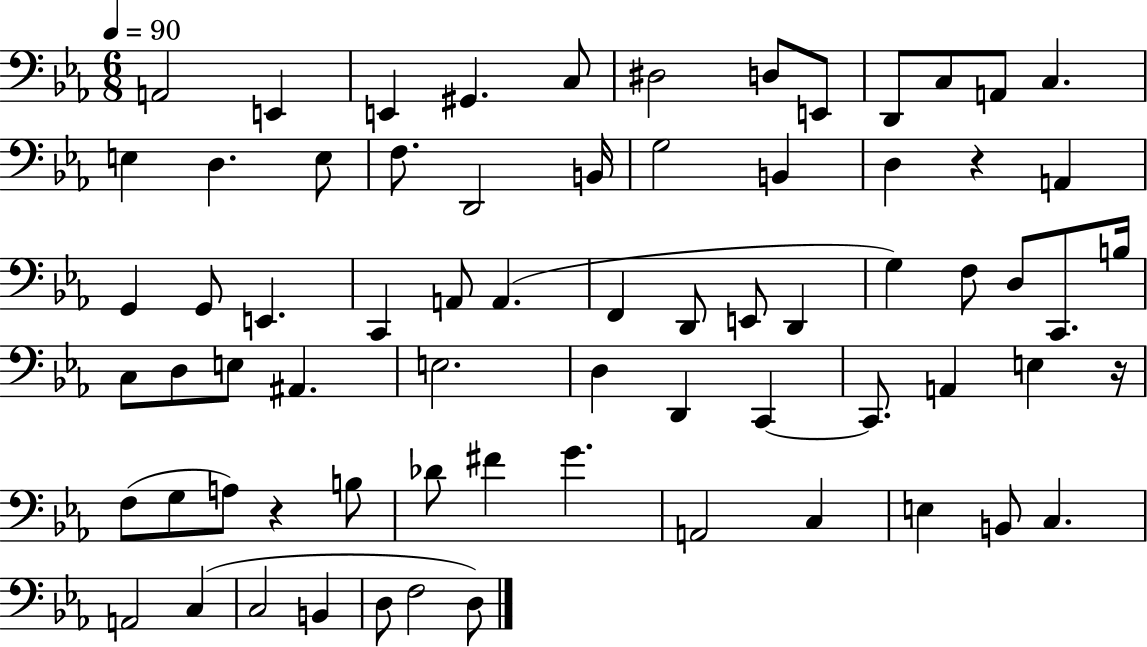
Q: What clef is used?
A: bass